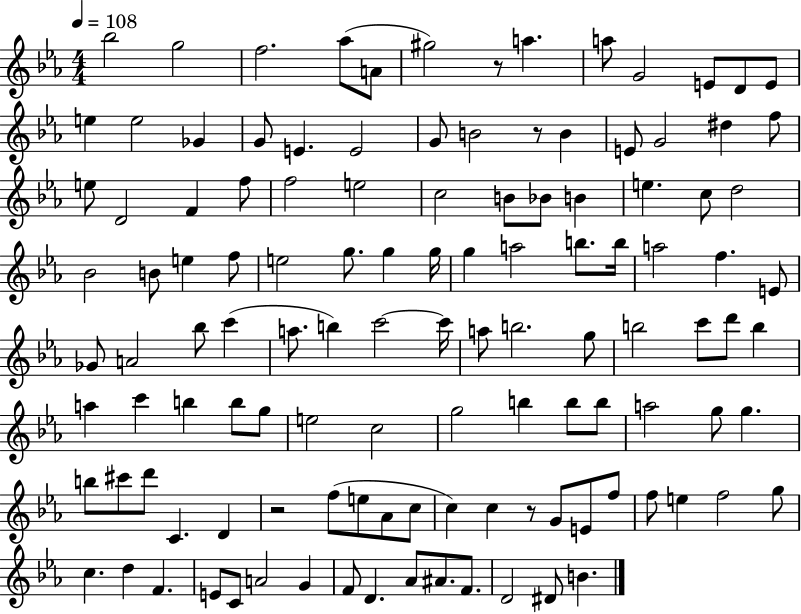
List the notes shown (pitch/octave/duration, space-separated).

Bb5/h G5/h F5/h. Ab5/e A4/e G#5/h R/e A5/q. A5/e G4/h E4/e D4/e E4/e E5/q E5/h Gb4/q G4/e E4/q. E4/h G4/e B4/h R/e B4/q E4/e G4/h D#5/q F5/e E5/e D4/h F4/q F5/e F5/h E5/h C5/h B4/e Bb4/e B4/q E5/q. C5/e D5/h Bb4/h B4/e E5/q F5/e E5/h G5/e. G5/q G5/s G5/q A5/h B5/e. B5/s A5/h F5/q. E4/e Gb4/e A4/h Bb5/e C6/q A5/e. B5/q C6/h C6/s A5/e B5/h. G5/e B5/h C6/e D6/e B5/q A5/q C6/q B5/q B5/e G5/e E5/h C5/h G5/h B5/q B5/e B5/e A5/h G5/e G5/q. B5/e C#6/e D6/e C4/q. D4/q R/h F5/e E5/e Ab4/e C5/e C5/q C5/q R/e G4/e E4/e F5/e F5/e E5/q F5/h G5/e C5/q. D5/q F4/q. E4/e C4/e A4/h G4/q F4/e D4/q. Ab4/e A#4/e. F4/e. D4/h D#4/e B4/q.